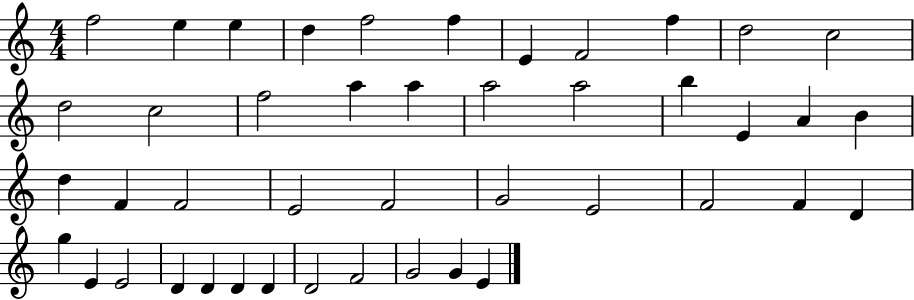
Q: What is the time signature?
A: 4/4